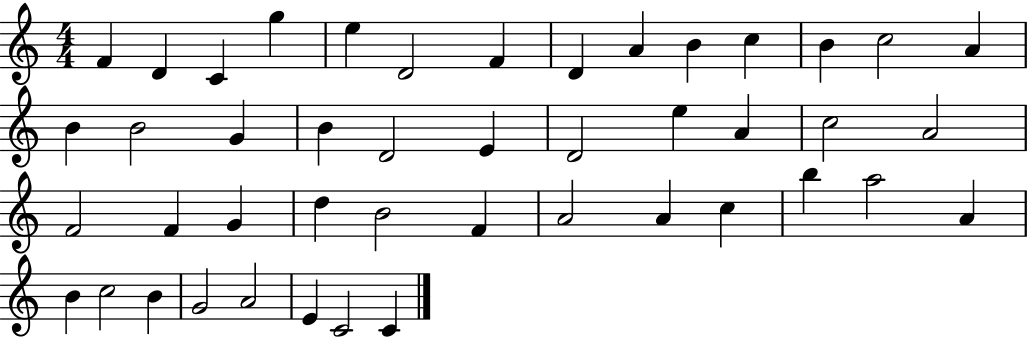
F4/q D4/q C4/q G5/q E5/q D4/h F4/q D4/q A4/q B4/q C5/q B4/q C5/h A4/q B4/q B4/h G4/q B4/q D4/h E4/q D4/h E5/q A4/q C5/h A4/h F4/h F4/q G4/q D5/q B4/h F4/q A4/h A4/q C5/q B5/q A5/h A4/q B4/q C5/h B4/q G4/h A4/h E4/q C4/h C4/q